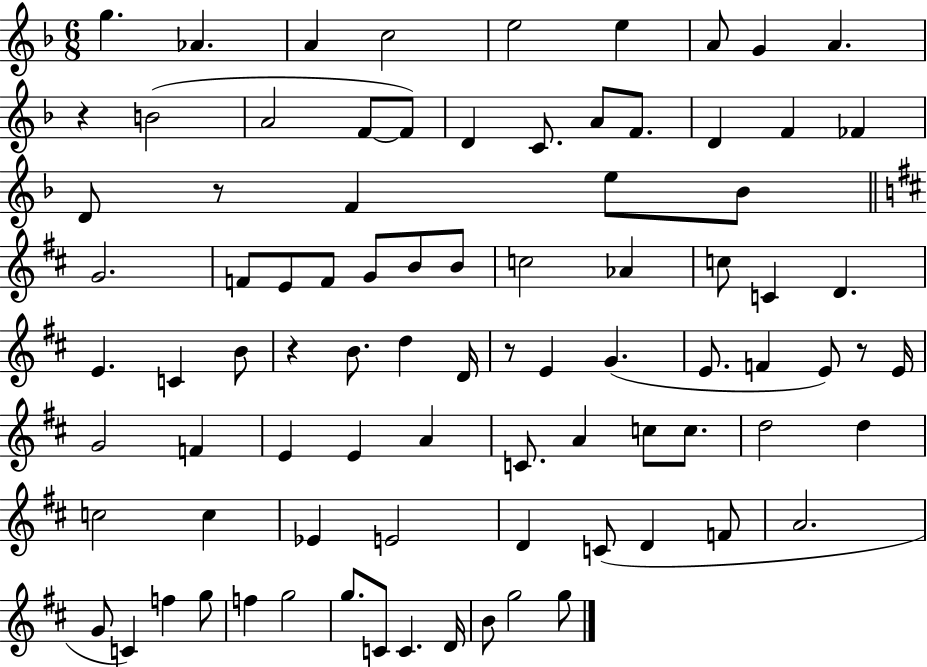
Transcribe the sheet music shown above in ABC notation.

X:1
T:
M:6/8
L:1/8
K:F
g3 _A3 | A2 c4 | e4 e2 | A G2 A3 |
z2 (=B4 | A4 F- F) | D2 C3/2 A F3/2 | D2 F2 _F2 |
D z F2 e B ||
K:D
G6 | =F E =F G B B | =c4 _A2 | =c =C2 D3 |
E3 =C2 B | z2 B3/2 d2 D/2 | z E2 (G3 | E3/2 =F2 E) z E/2 |
G4 =F2 | E2 E2 A2 | =C3/2 A2 =c =c3/2 | d4 d2 |
=c4 =c2 | _E2 =E4 | D2 (=C D2 =F | A6 |
G =C2) =f2 g | =f2 g4 | g3/2 =C =C3 D/2 | B g4 g |]